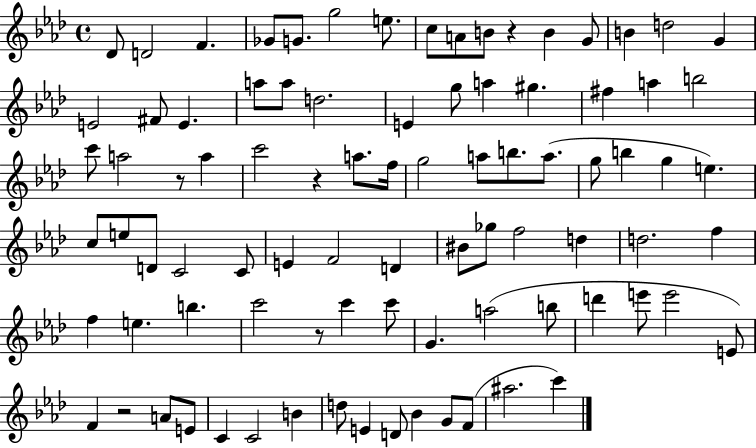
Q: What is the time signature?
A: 4/4